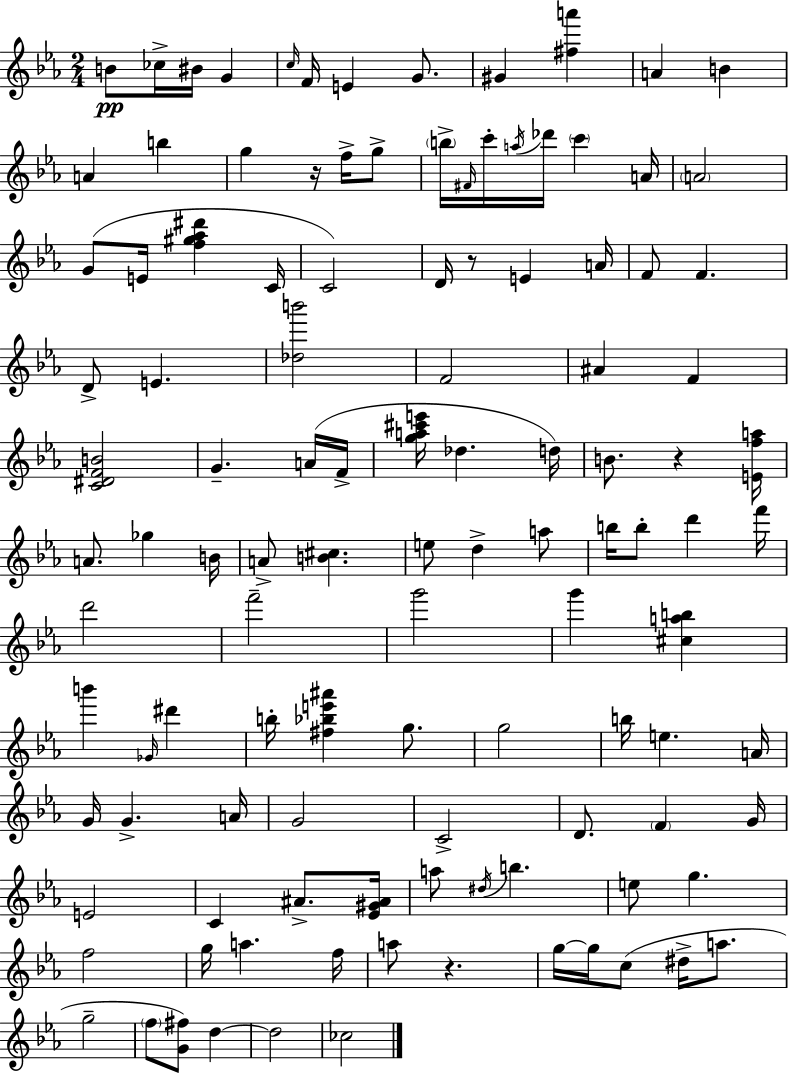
B4/e Cb5/s B#4/s G4/q {C5/s} F4/s E4/q G4/e. G#4/q [F#5,A6]/q A4/q B4/q A4/q B5/q G5/q R/s F5/s G5/e B5/s {F#4/s} C6/s {A5/s} Db6/s C6/q A4/s A4/h G4/e E4/s [F5,G#5,Ab5,D#6]/q C4/s C4/h D4/s R/e E4/q A4/s F4/e F4/q. D4/e E4/q. [Db5,B6]/h F4/h A#4/q F4/q [C4,D#4,F4,B4]/h G4/q. A4/s F4/s [G5,A5,C#6,E6]/s Db5/q. D5/s B4/e. R/q [E4,F5,A5]/s A4/e. Gb5/q B4/s A4/e [B4,C#5]/q. E5/e D5/q A5/e B5/s B5/e D6/q F6/s D6/h F6/h G6/h G6/q [C#5,A5,B5]/q B6/q {Gb4/s} D#6/q B5/s [F#5,Bb5,E6,A#6]/q G5/e. G5/h B5/s E5/q. A4/s G4/s G4/q. A4/s G4/h C4/h D4/e. F4/q G4/s E4/h C4/q A#4/e. [Eb4,G#4,A#4]/s A5/e {D#5/s} B5/q. E5/e G5/q. F5/h G5/s A5/q. F5/s A5/e R/q. G5/s G5/s C5/e D#5/s A5/e. G5/h F5/e [G4,F#5]/e D5/q D5/h Cb5/h